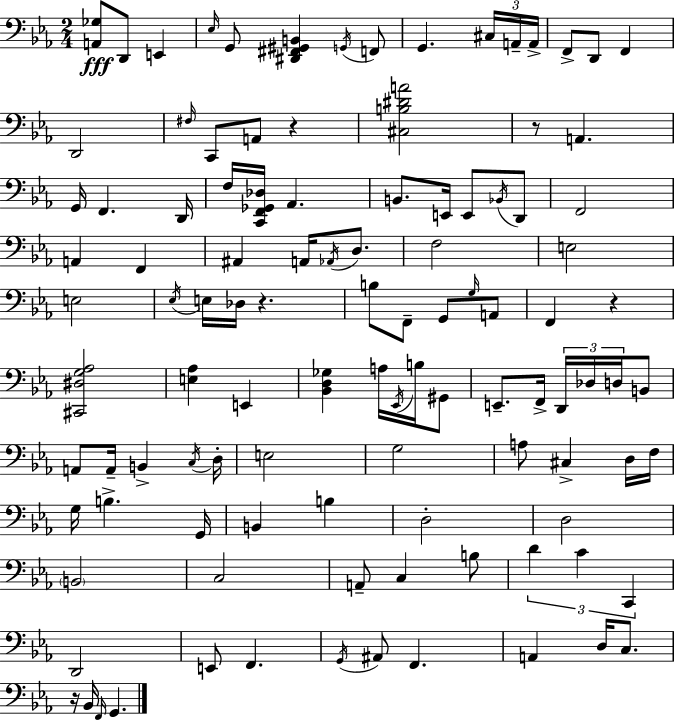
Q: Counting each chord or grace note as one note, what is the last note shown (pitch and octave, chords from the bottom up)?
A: G2